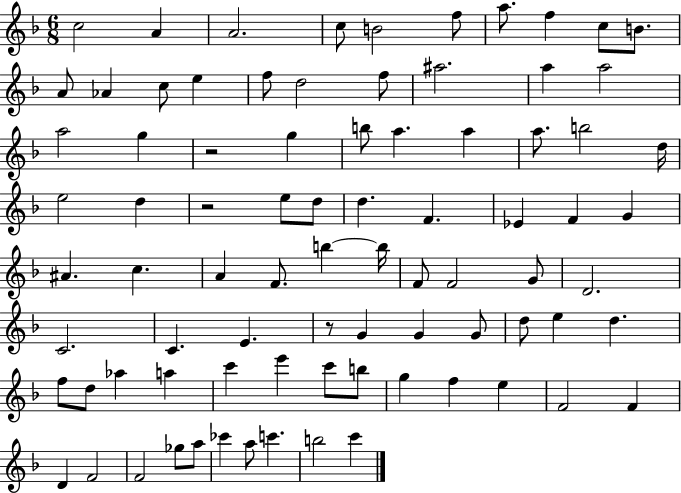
C5/h A4/q A4/h. C5/e B4/h F5/e A5/e. F5/q C5/e B4/e. A4/e Ab4/q C5/e E5/q F5/e D5/h F5/e A#5/h. A5/q A5/h A5/h G5/q R/h G5/q B5/e A5/q. A5/q A5/e. B5/h D5/s E5/h D5/q R/h E5/e D5/e D5/q. F4/q. Eb4/q F4/q G4/q A#4/q. C5/q. A4/q F4/e. B5/q B5/s F4/e F4/h G4/e D4/h. C4/h. C4/q. E4/q. R/e G4/q G4/q G4/e D5/e E5/q D5/q. F5/e D5/e Ab5/q A5/q C6/q E6/q C6/e B5/e G5/q F5/q E5/q F4/h F4/q D4/q F4/h F4/h Gb5/e A5/e Cb6/q A5/e C6/q. B5/h C6/q